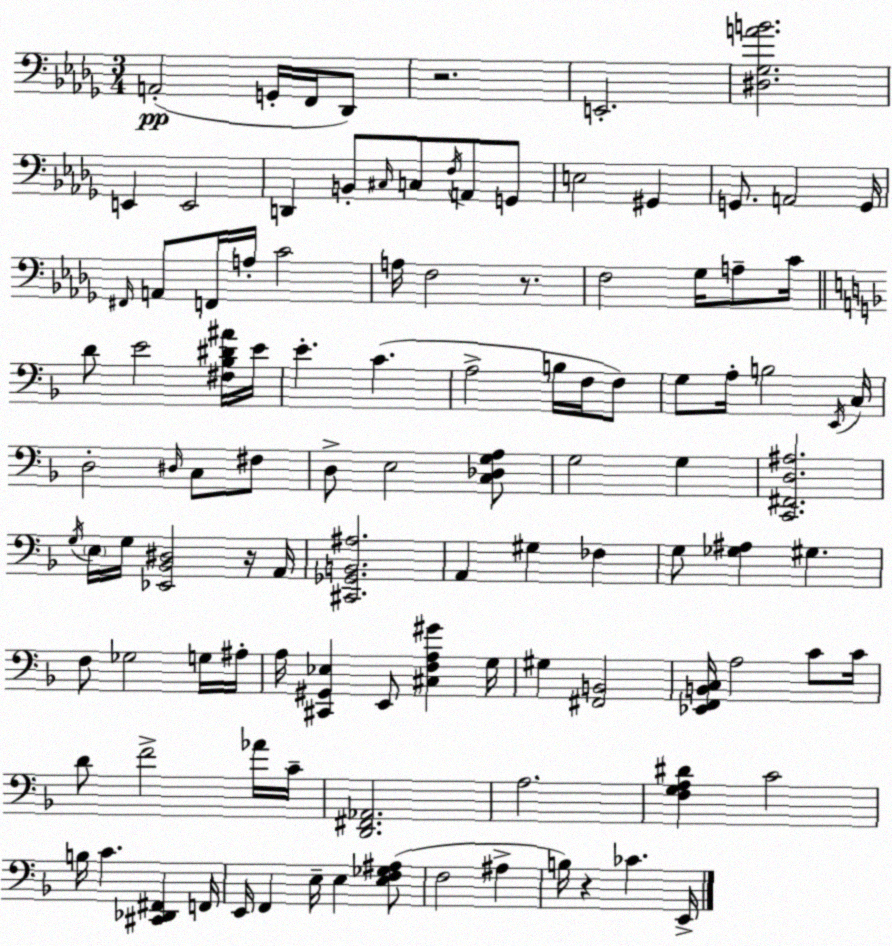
X:1
T:
M:3/4
L:1/8
K:Bbm clef=bass
(!pp!.=A,,4 .=G,,/2 F,,/2 D,,) | z6 | .=E,,6 | [^D,G,=A=B]6 |
=E,,2 =E,,4 | =D,,2 .=B,, {^C,/2} =C, {/F,/2} =A,, =G,, | =E,4 ^G,,2 | =G,,3/2 =A,,4 =G,,/2 |
{^F,,/2} =A,, =F,,/2 .=A,/2 C4 | =A,/2 F,4 z3/2 | F,4 G,/2 !tenuto!=A, C/2 ||
K:F clef=bass
D E4 [^F,B,^D^A]/2 E/2 | .E3 (C3 | !accent!A,4 =B,/2 F,/2 F,) | G, .A,/2 =B,4 {/E,,/2} C,/2 |
.D,4 {^D,/2} C, ^F, | !accent!D, E,4 [C,_D,G,A,] | G,4 G,2 | [C,,^F,,D,^A,]6 |
{/G,/2} E,/2 G,/2 [_E,,B,,^D,]4 z/2 A,,/2 | [^C,,_G,,=B,,^A,]6 | A,,2 ^G,2 _F,2 | G, [_G,^A,]2 ^G,3 |
F, _G,4 =G,/2 .^A,/2 | A,/2 [^C,,^G,,_E,]2 =E,, [^C,F,A,^G]2 =G,/2 | ^G,2 [^F,,=B,,]4 | [_E,,F,,=B,,C,]/2 A,4 C C/2 |
D !accent!F4 _A/2 !tenuto!C/2 | [D,,^F,,_A,,]6 | A,6 | [F,G,A,^D]2 C4 |
=B,/2 C3 [^C,,_D,,^F,,]2 =F,,/2 | E,,/2 F,,2 !tenuto!E,/2 E,2 ([E,F,_G,^A,] | F,4 !accent!^A,2 | =B,/2) z2 _C3 !accent!E,,/2 |]